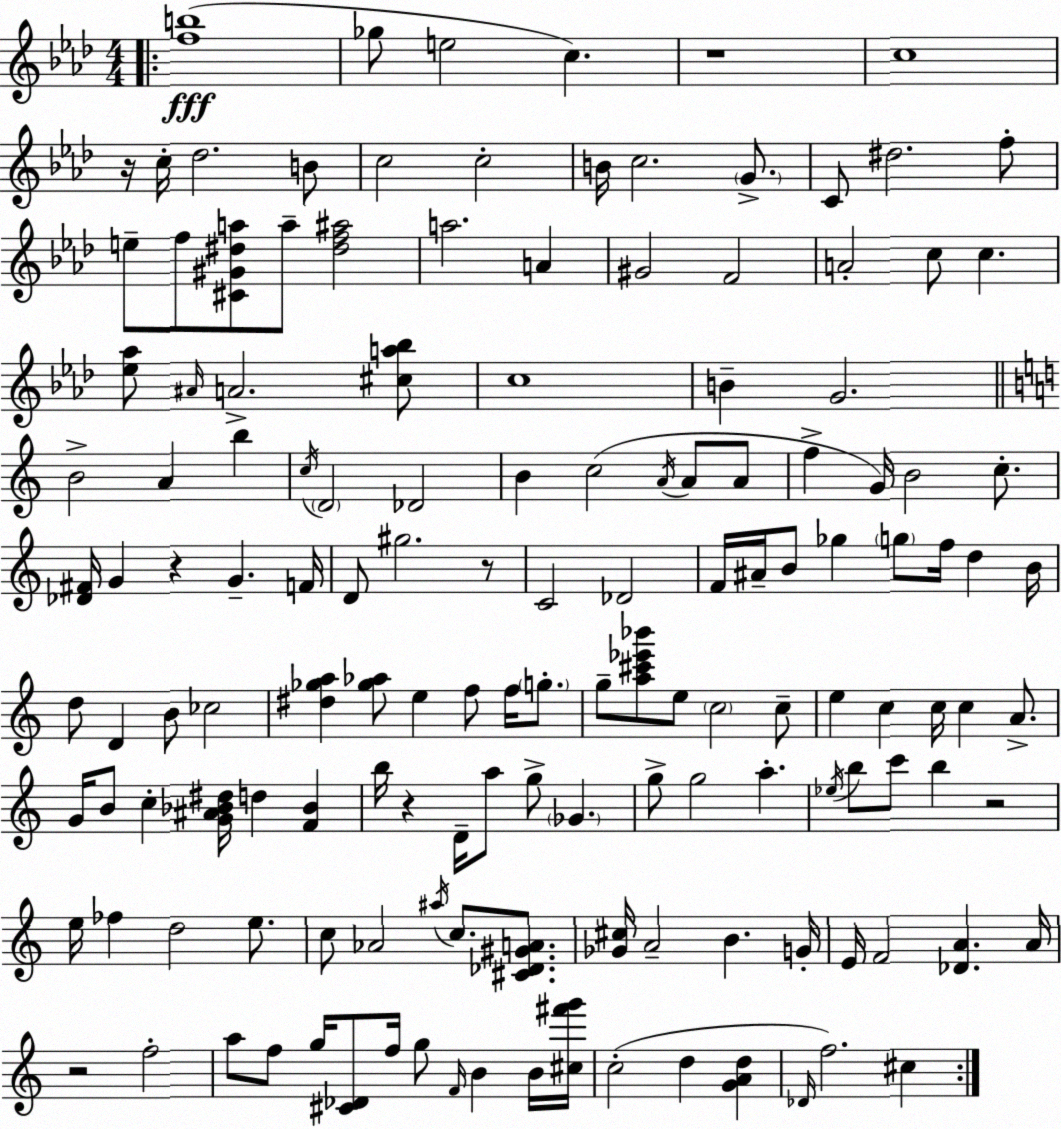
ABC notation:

X:1
T:
M:4/4
L:1/8
K:Fm
|: (!fff![f=b]8 | _g =e4 c3) | z8 | c8 |
z/2 .c/2 d6 =B | c4 .c4 | =B/2 c6 !accent!G3/2 | C ^d6 .f |
!tenuto!=e f [^C^G^d=a] !tenuto!=a [^df^a]4 | =a6 =A2 | ^G4 F4 | .=A4 c c3 |
[ea] {^A/2} !accent!=A6 [^c=ab] | c8 | !tenuto!=B2 G6 ||
K:C
!accent!B4 A2 b2 | {/c/2} D4 _D4 | B2 (c4 {/A/2} A A | !accent!f2 G/2) B4 .c3/2 |
[_D^F]/2 G2 z2 !tenuto!G3 =F/2 | D ^g6 z | C4 _D4 | F/2 !tenuto!^A/2 B _g2 =g f/2 d2 B/2 |
d D2 B _c4 | [^d_ga]2 [_g_a] e2 f f/2 .=g3/2 | !tenuto!g [a^c'_e'_b'] =e =c4 !tenuto!=c | e2 c2 c/2 c2 !accent!A3/2 |
G/2 B .c2 [G^A_B^d]/2 =d2 [F_B]2 | b/2 z2 !tenuto!D/2 a !accent!g _G3 | !accent!g g4 .a3 | {/_e/2} b c' b2 z4 |
e/2 _f2 d4 e3/2 | c _A4 {/^a/2} c3/2 [^C_D^G=A]3/2 | [_G^c]/2 !tenuto!A4 B3 .=G/2 | E/2 F4 [_DA]3 A/2 |
z4 .f4 | a f g/2 [^C_D] f/2 g {F/2} B2 B/2 [^c^f'g']/2 | (.c4 d2 [GAd]2 | {_D/2} f6) ^c2 :|